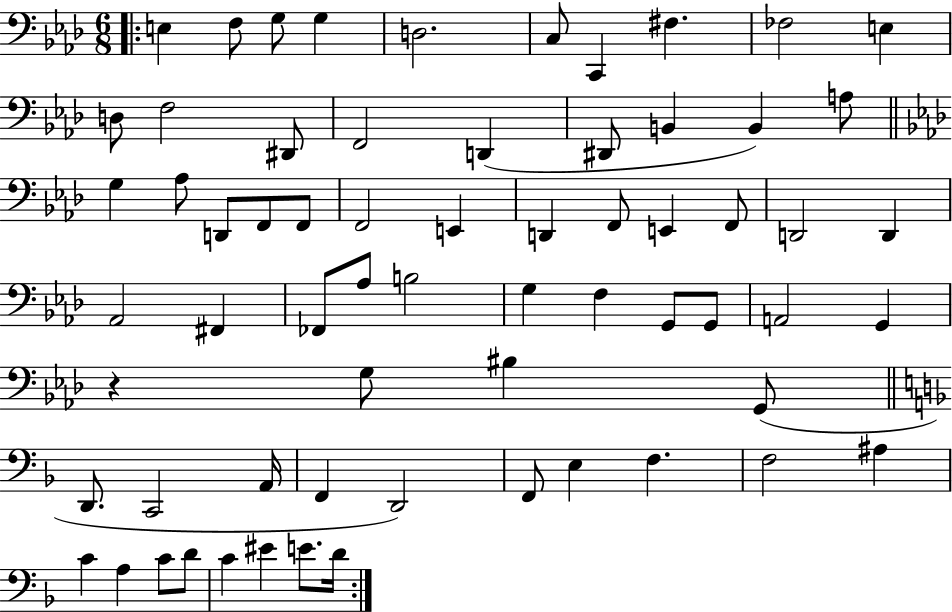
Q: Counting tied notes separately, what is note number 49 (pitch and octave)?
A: A2